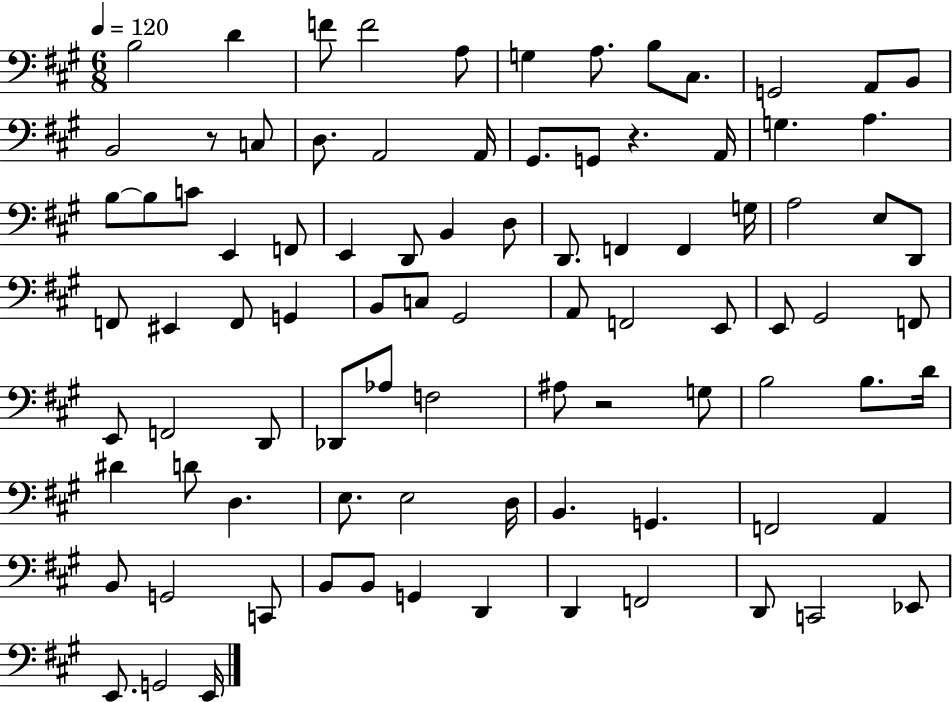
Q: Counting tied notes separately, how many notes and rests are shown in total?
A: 90